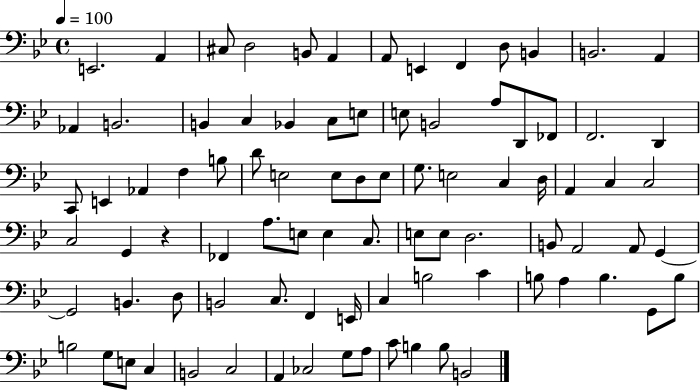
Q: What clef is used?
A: bass